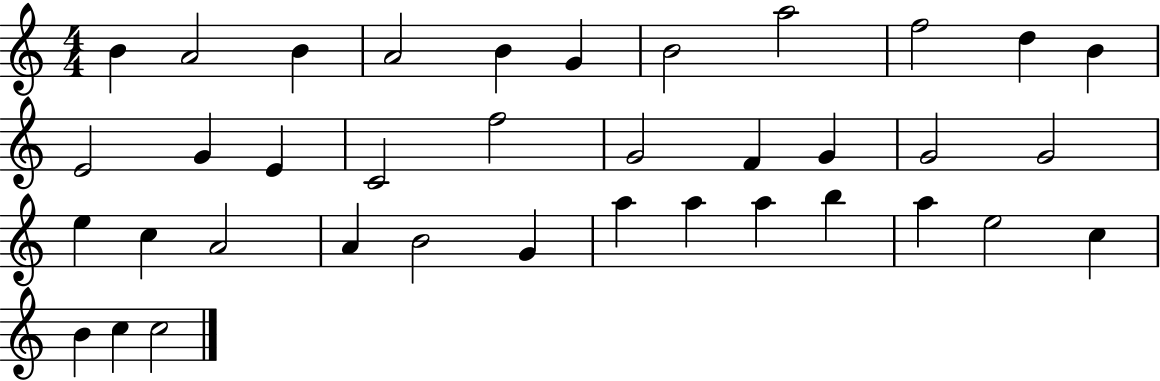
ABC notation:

X:1
T:
M:4/4
L:1/8
K:C
B2 A4 B2 | A4 B2 G2 | B4 a4 | f4 d2 B2 |
E4 G2 E2 | C4 f4 | G4 F2 G2 | G4 G4 |
e2 c2 A4 | A2 B4 G2 | a2 a2 a2 b2 | a2 e4 c2 |
B2 c2 c4 |]